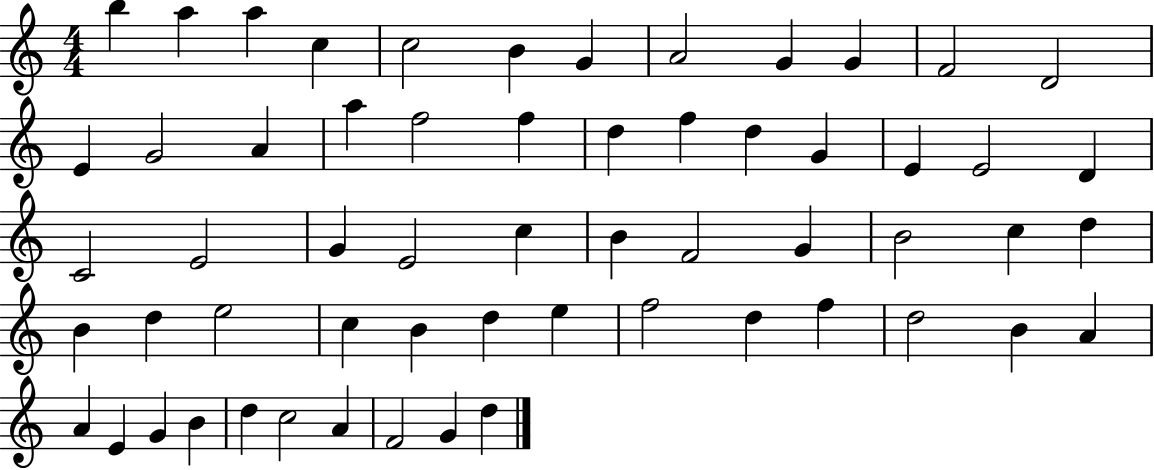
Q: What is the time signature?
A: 4/4